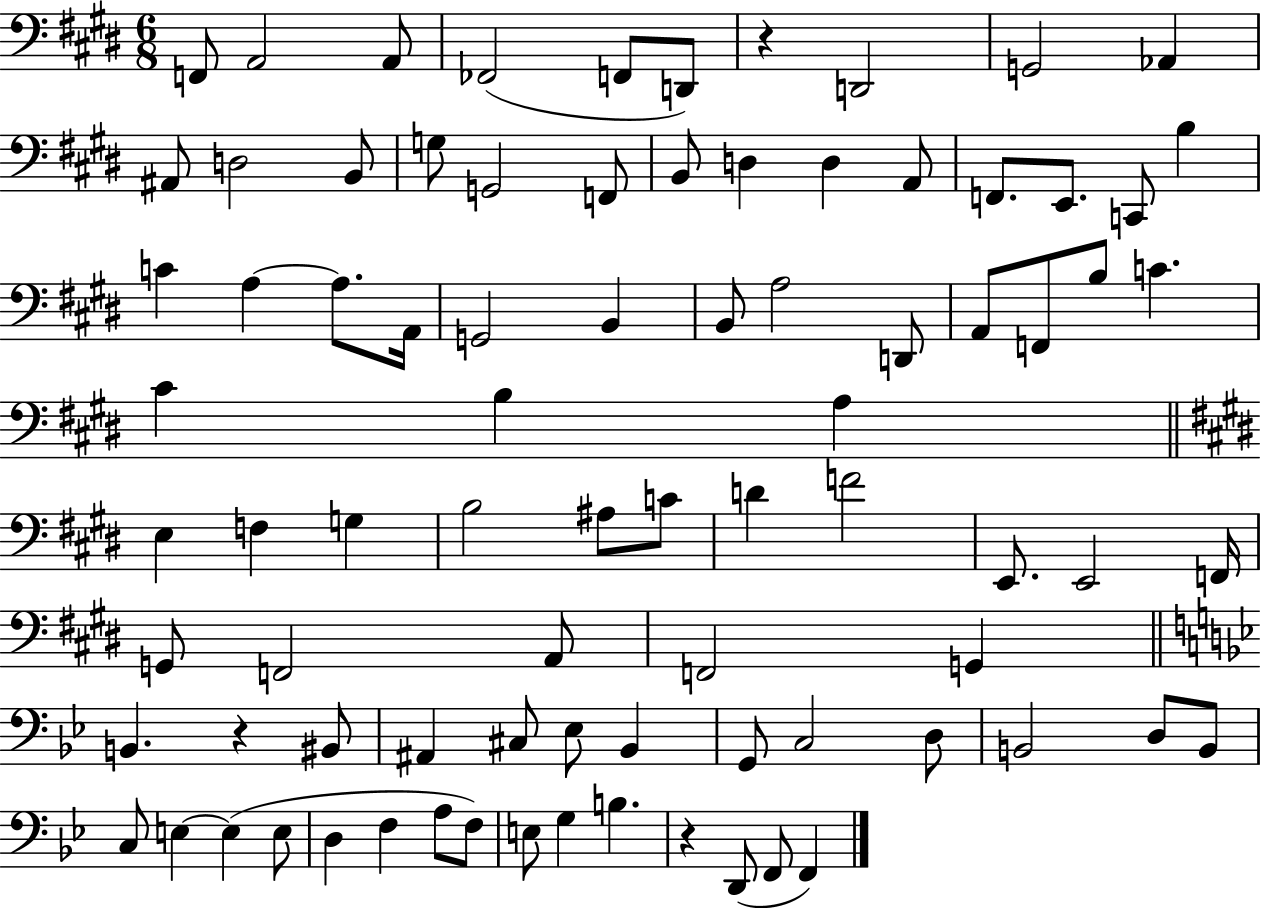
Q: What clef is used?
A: bass